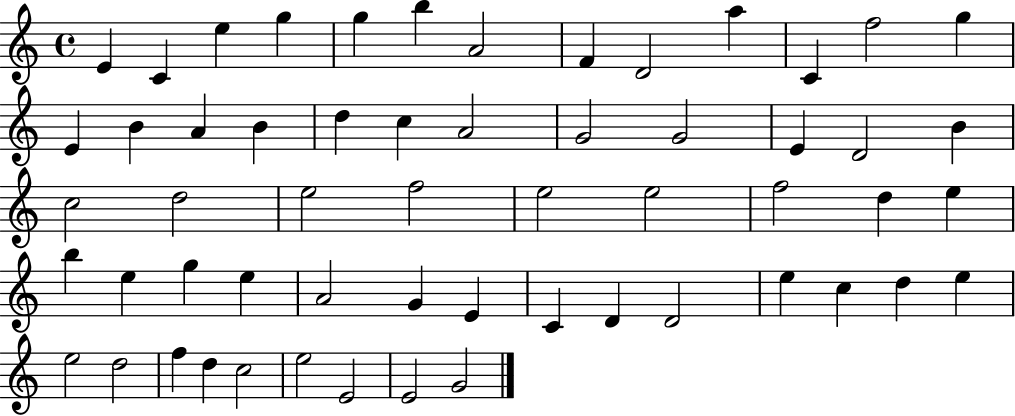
{
  \clef treble
  \time 4/4
  \defaultTimeSignature
  \key c \major
  e'4 c'4 e''4 g''4 | g''4 b''4 a'2 | f'4 d'2 a''4 | c'4 f''2 g''4 | \break e'4 b'4 a'4 b'4 | d''4 c''4 a'2 | g'2 g'2 | e'4 d'2 b'4 | \break c''2 d''2 | e''2 f''2 | e''2 e''2 | f''2 d''4 e''4 | \break b''4 e''4 g''4 e''4 | a'2 g'4 e'4 | c'4 d'4 d'2 | e''4 c''4 d''4 e''4 | \break e''2 d''2 | f''4 d''4 c''2 | e''2 e'2 | e'2 g'2 | \break \bar "|."
}